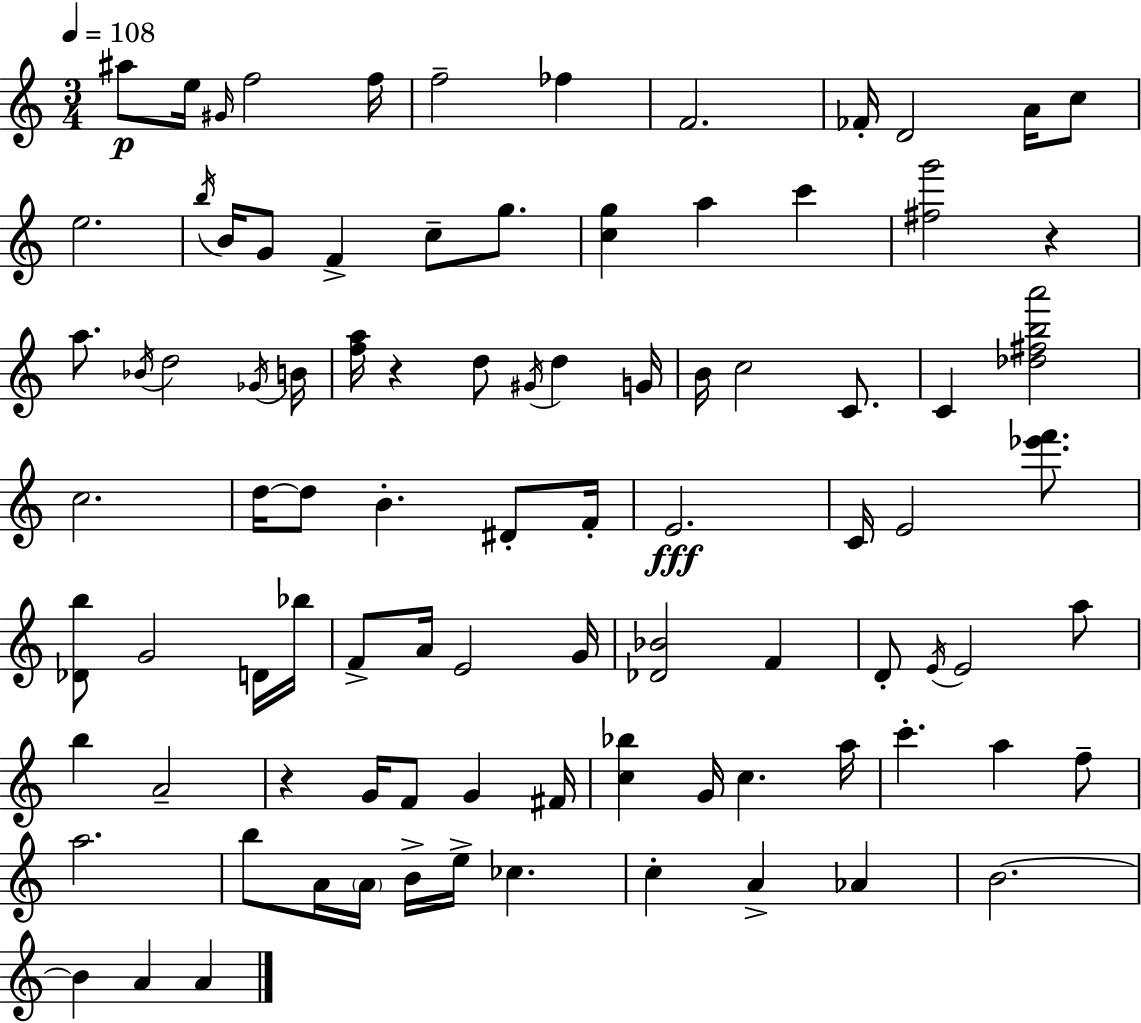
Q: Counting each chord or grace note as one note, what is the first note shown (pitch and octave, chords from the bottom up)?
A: A#5